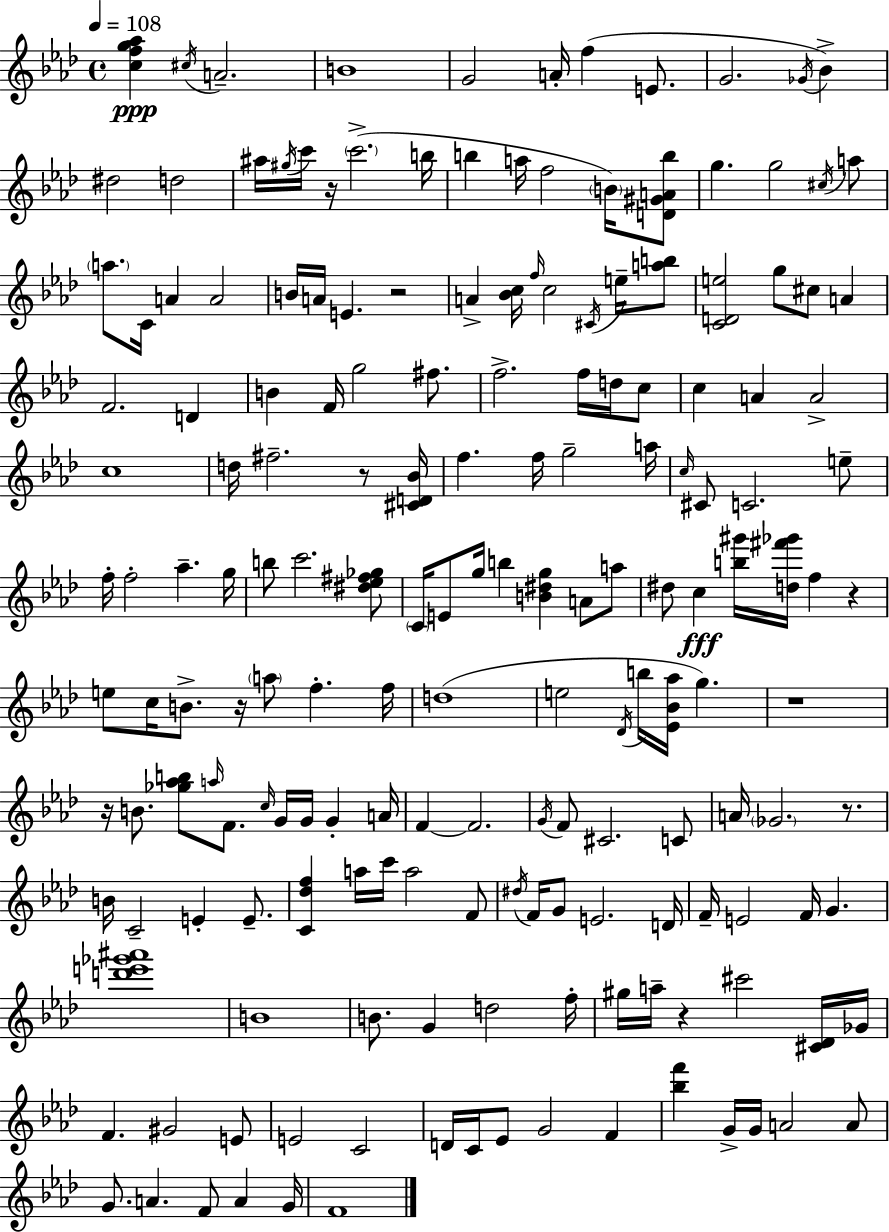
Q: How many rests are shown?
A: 9